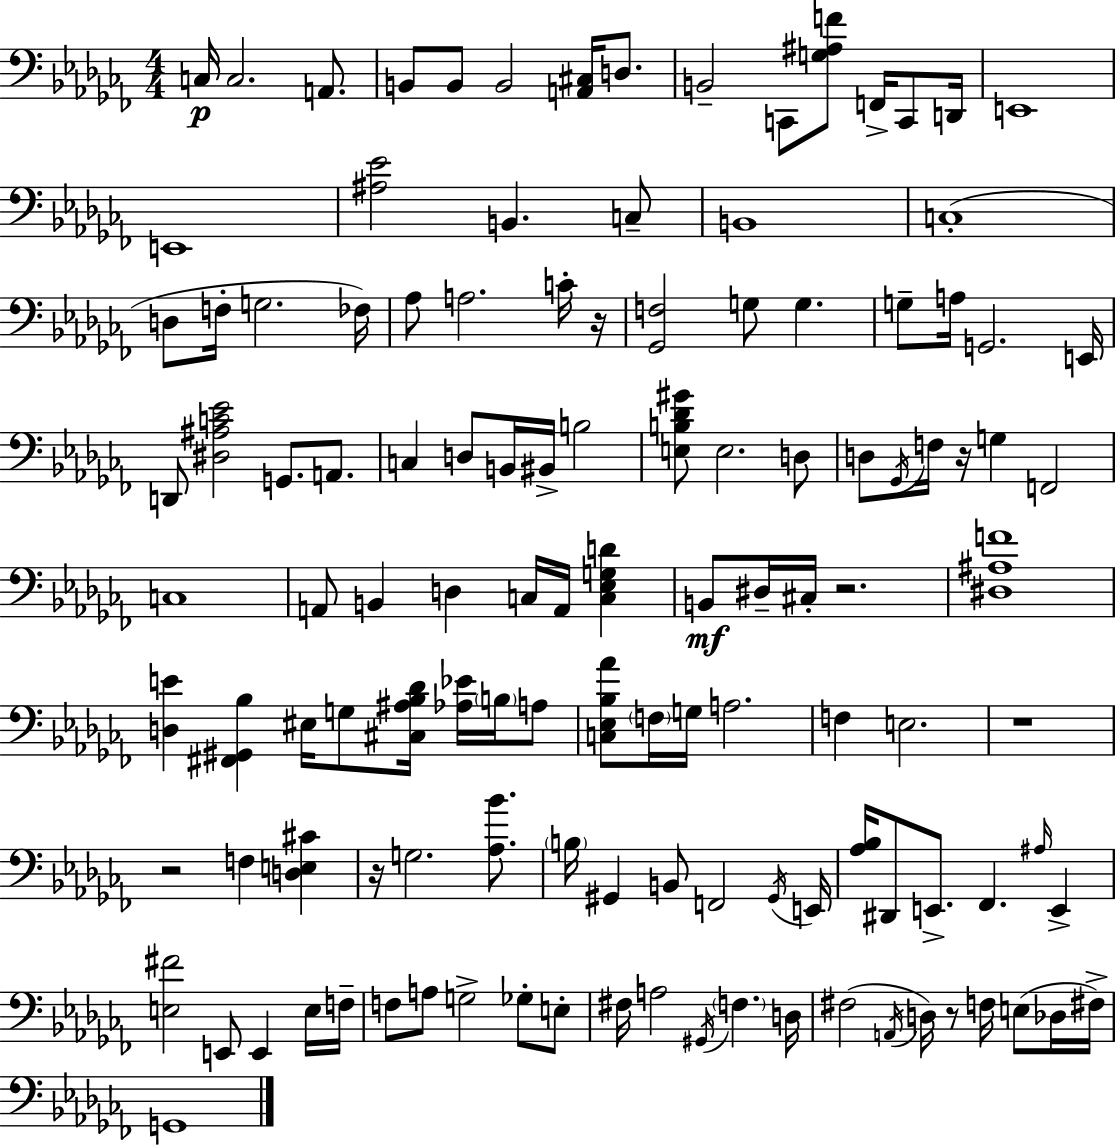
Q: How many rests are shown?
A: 7